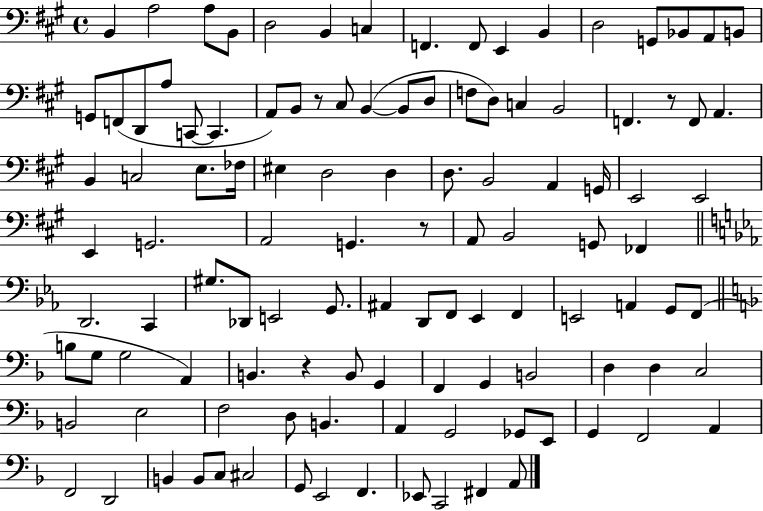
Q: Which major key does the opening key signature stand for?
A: A major